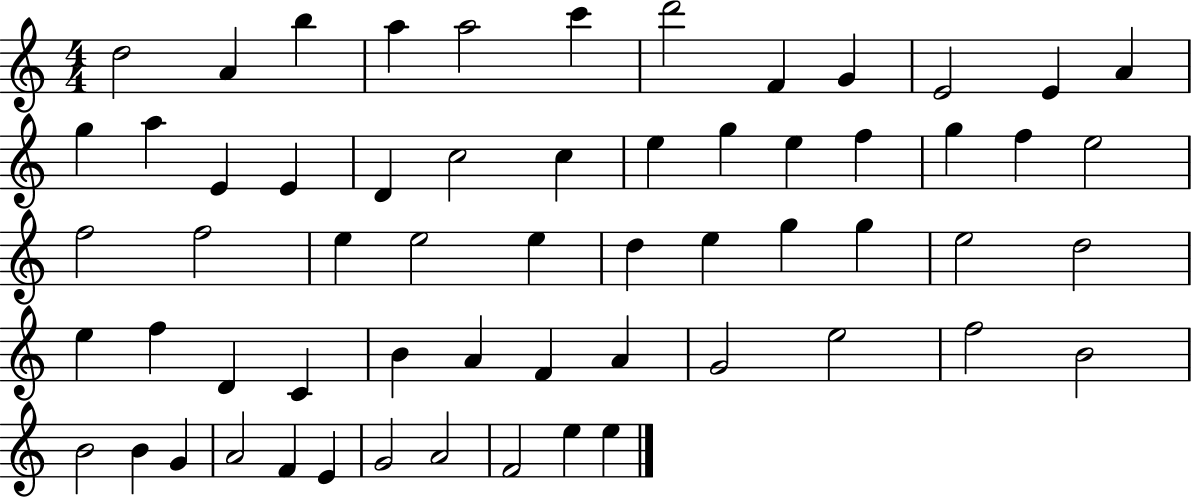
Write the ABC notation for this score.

X:1
T:
M:4/4
L:1/8
K:C
d4 A2 b2 | a2 a4 c'2 | d'4 F2 G2 | E4 E2 A2 |
g2 a2 E2 E2 | D2 c4 c2 | e2 g2 e2 f2 | g2 f2 e4 |
f4 f4 | e2 e4 e2 | d2 e2 g2 g2 | e4 d4 |
e2 f2 D2 C2 | B2 A2 F2 A2 | G4 e4 | f4 B4 |
B4 B2 G2 | A4 F2 E2 | G4 A4 | F4 e2 e2 |]